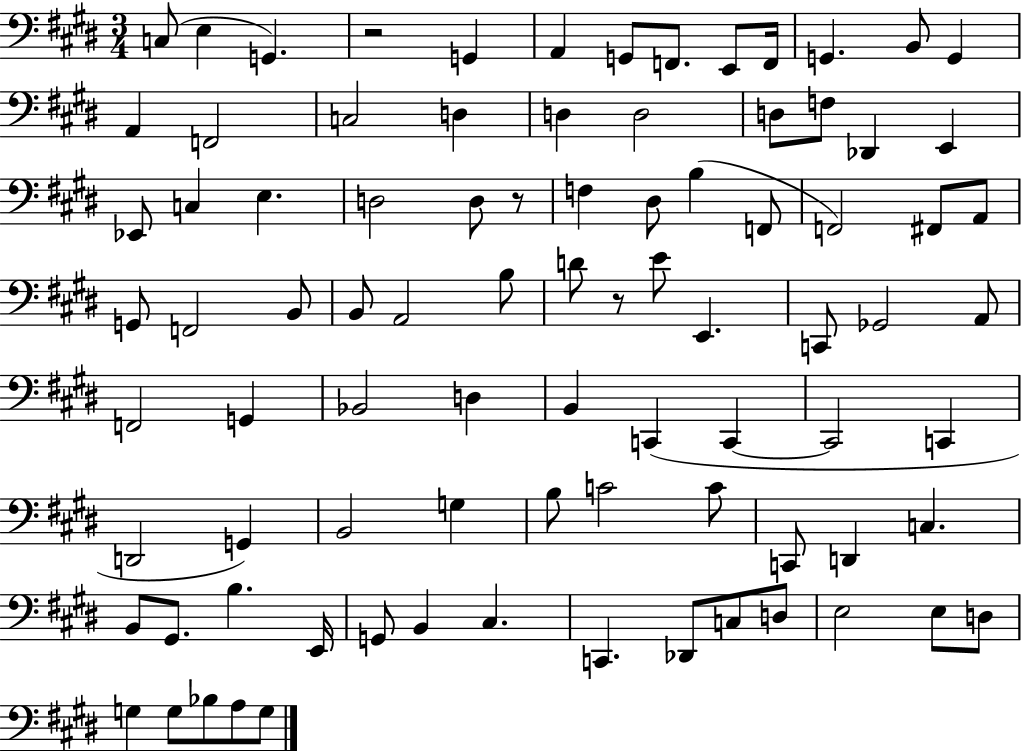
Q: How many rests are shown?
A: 3